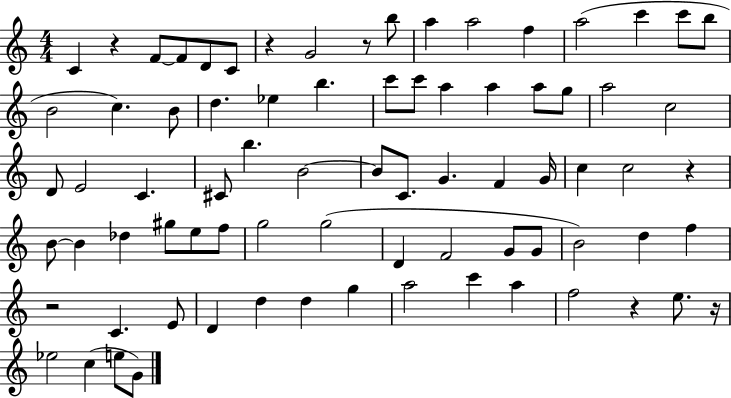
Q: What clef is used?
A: treble